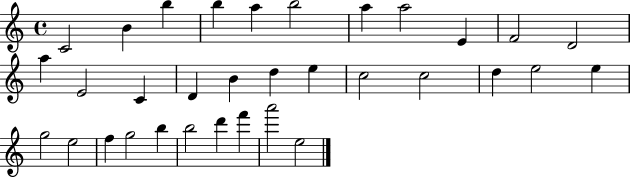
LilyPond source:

{
  \clef treble
  \time 4/4
  \defaultTimeSignature
  \key c \major
  c'2 b'4 b''4 | b''4 a''4 b''2 | a''4 a''2 e'4 | f'2 d'2 | \break a''4 e'2 c'4 | d'4 b'4 d''4 e''4 | c''2 c''2 | d''4 e''2 e''4 | \break g''2 e''2 | f''4 g''2 b''4 | b''2 d'''4 f'''4 | a'''2 e''2 | \break \bar "|."
}